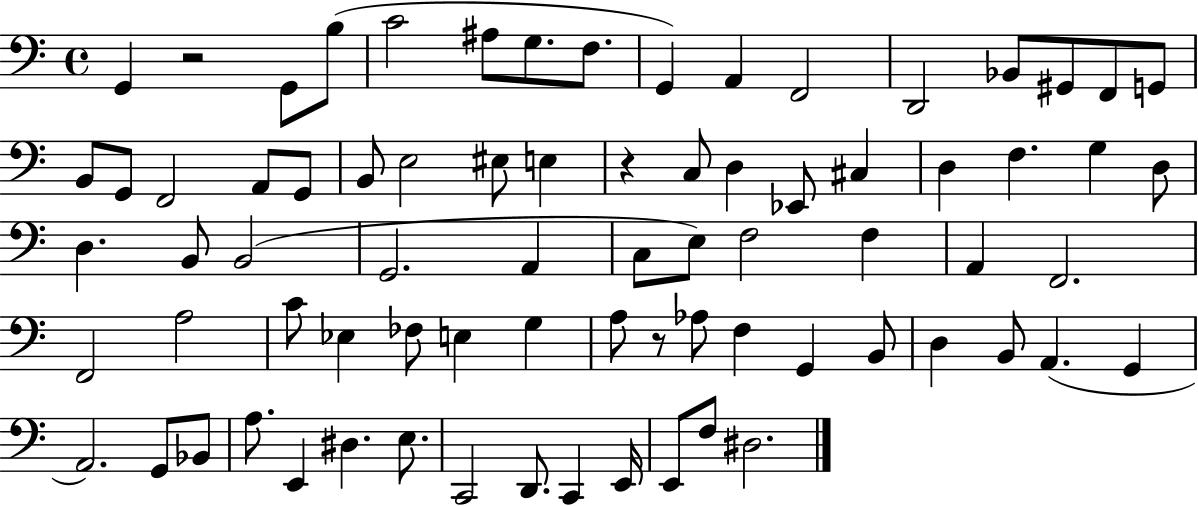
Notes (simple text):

G2/q R/h G2/e B3/e C4/h A#3/e G3/e. F3/e. G2/q A2/q F2/h D2/h Bb2/e G#2/e F2/e G2/e B2/e G2/e F2/h A2/e G2/e B2/e E3/h E#3/e E3/q R/q C3/e D3/q Eb2/e C#3/q D3/q F3/q. G3/q D3/e D3/q. B2/e B2/h G2/h. A2/q C3/e E3/e F3/h F3/q A2/q F2/h. F2/h A3/h C4/e Eb3/q Fb3/e E3/q G3/q A3/e R/e Ab3/e F3/q G2/q B2/e D3/q B2/e A2/q. G2/q A2/h. G2/e Bb2/e A3/e. E2/q D#3/q. E3/e. C2/h D2/e. C2/q E2/s E2/e F3/e D#3/h.